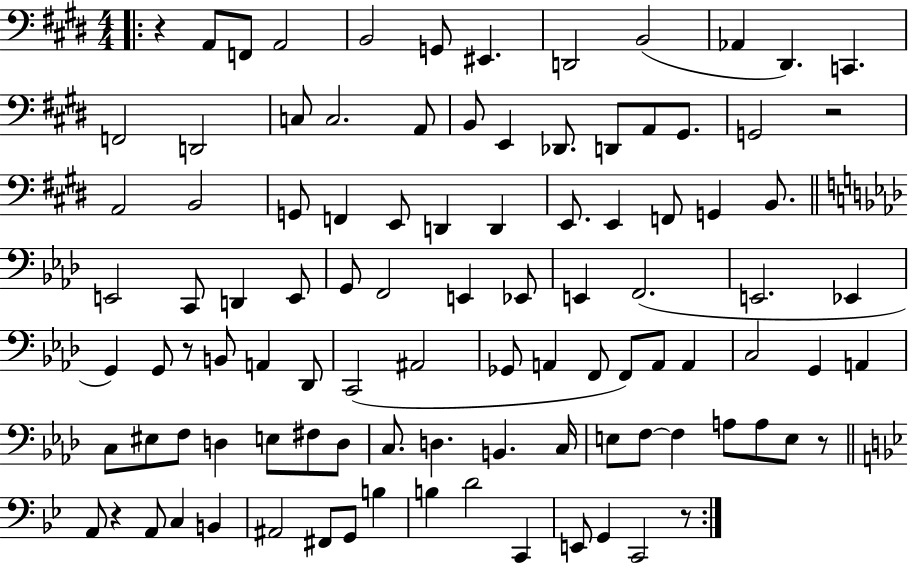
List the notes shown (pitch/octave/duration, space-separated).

R/q A2/e F2/e A2/h B2/h G2/e E#2/q. D2/h B2/h Ab2/q D#2/q. C2/q. F2/h D2/h C3/e C3/h. A2/e B2/e E2/q Db2/e. D2/e A2/e G#2/e. G2/h R/h A2/h B2/h G2/e F2/q E2/e D2/q D2/q E2/e. E2/q F2/e G2/q B2/e. E2/h C2/e D2/q E2/e G2/e F2/h E2/q Eb2/e E2/q F2/h. E2/h. Eb2/q G2/q G2/e R/e B2/e A2/q Db2/e C2/h A#2/h Gb2/e A2/q F2/e F2/e A2/e A2/q C3/h G2/q A2/q C3/e E#3/e F3/e D3/q E3/e F#3/e D3/e C3/e. D3/q. B2/q. C3/s E3/e F3/e F3/q A3/e A3/e E3/e R/e A2/e R/q A2/e C3/q B2/q A#2/h F#2/e G2/e B3/q B3/q D4/h C2/q E2/e G2/q C2/h R/e